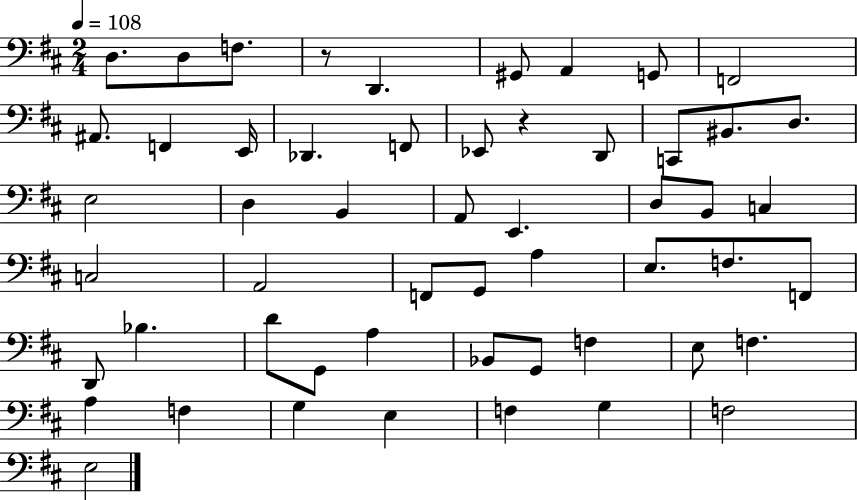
X:1
T:
M:2/4
L:1/8
Q:1/4=108
K:D clef=bass
D,3/2 D, =F,3/2 | z D,,3 | ^G,, A,,2 =G,, | =F,,4 |
^A,,3/2 =F,,2 E,,/2 | _D,,3 =F,, | _E,, z2 D,, | =C,, ^B,,3/2 D,3/2 |
E,4 | D,2 B,,2 | A,, E,,3 | D, B,, =C,2 |
=C,4 | A,,4 | =F,, G,, A,2 | E,3/2 =F,3/2 =F,, |
D,, _B,3 | D G,, A,2 | _B,, G,, =F,2 | E, =F,3 |
A,2 =F,2 | G,2 E,2 | =F,2 G,2 | =F,4 |
E,4 |]